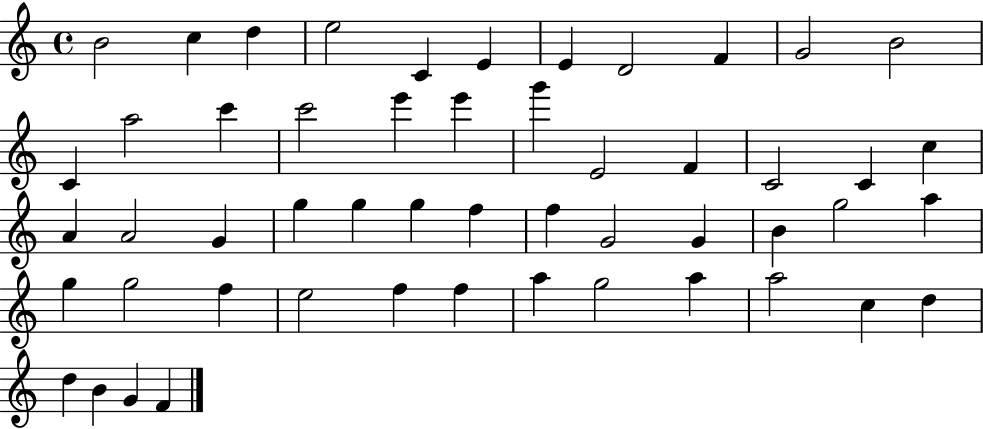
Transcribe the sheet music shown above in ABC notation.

X:1
T:
M:C
L:1/8
K:C
B4 c2 d2 | e4 C2 E2 | E2 D4 F2 | G4 B4 |
C2 a4 c'2 | c'4 e'2 e'2 | g'2 E4 F2 | C4 C2 c2 |
A2 A4 G2 | g2 g2 g2 f2 | f2 G4 G2 | B2 g4 a2 |
g2 g4 f2 | e4 f2 f2 | a2 g4 a2 | a4 c2 d2 |
d2 B2 G2 F2 |]